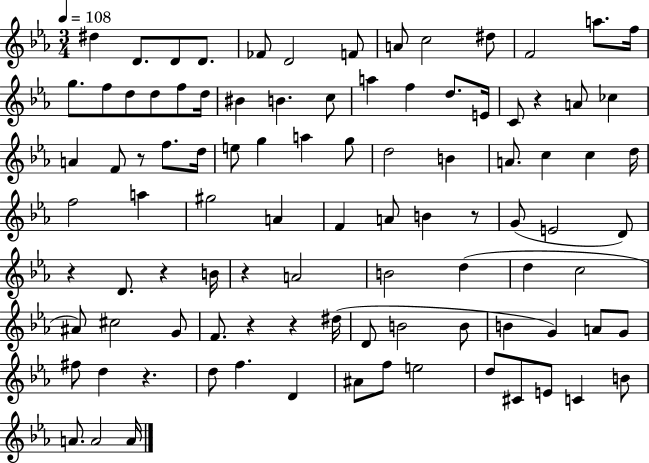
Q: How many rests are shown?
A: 9